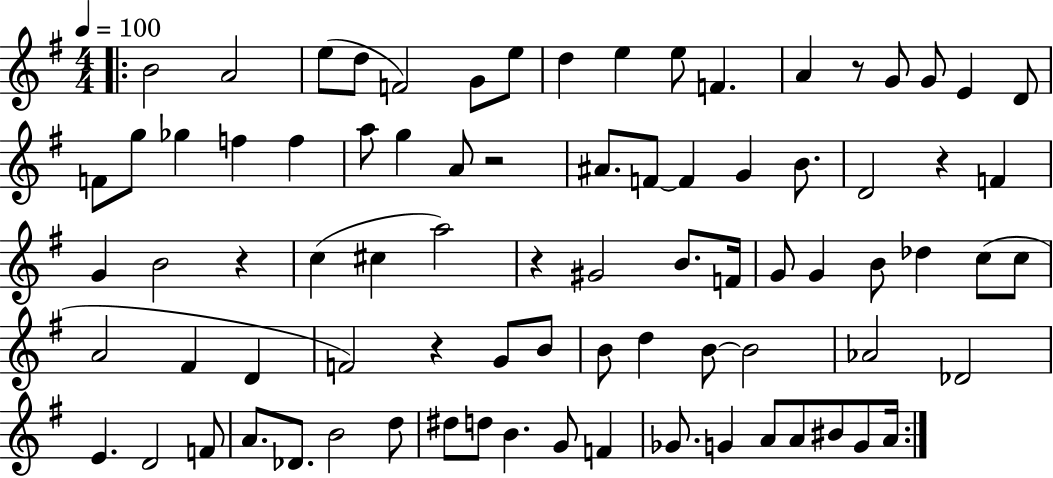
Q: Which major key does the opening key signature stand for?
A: G major